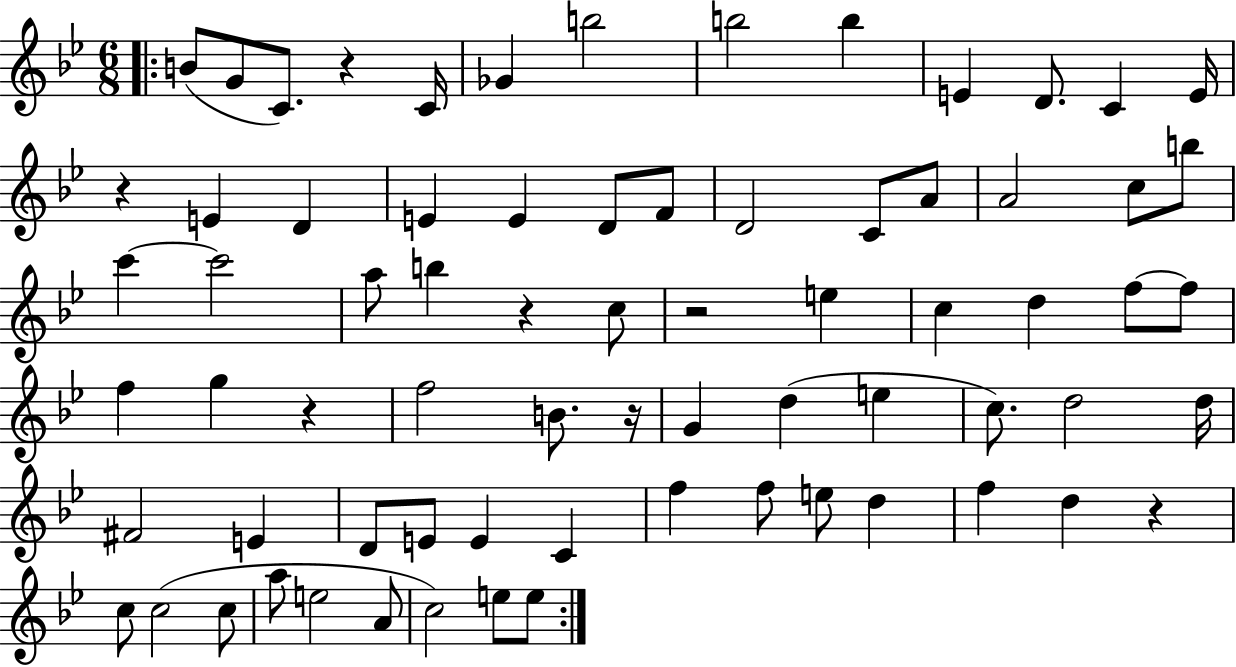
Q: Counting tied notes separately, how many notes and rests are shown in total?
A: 72